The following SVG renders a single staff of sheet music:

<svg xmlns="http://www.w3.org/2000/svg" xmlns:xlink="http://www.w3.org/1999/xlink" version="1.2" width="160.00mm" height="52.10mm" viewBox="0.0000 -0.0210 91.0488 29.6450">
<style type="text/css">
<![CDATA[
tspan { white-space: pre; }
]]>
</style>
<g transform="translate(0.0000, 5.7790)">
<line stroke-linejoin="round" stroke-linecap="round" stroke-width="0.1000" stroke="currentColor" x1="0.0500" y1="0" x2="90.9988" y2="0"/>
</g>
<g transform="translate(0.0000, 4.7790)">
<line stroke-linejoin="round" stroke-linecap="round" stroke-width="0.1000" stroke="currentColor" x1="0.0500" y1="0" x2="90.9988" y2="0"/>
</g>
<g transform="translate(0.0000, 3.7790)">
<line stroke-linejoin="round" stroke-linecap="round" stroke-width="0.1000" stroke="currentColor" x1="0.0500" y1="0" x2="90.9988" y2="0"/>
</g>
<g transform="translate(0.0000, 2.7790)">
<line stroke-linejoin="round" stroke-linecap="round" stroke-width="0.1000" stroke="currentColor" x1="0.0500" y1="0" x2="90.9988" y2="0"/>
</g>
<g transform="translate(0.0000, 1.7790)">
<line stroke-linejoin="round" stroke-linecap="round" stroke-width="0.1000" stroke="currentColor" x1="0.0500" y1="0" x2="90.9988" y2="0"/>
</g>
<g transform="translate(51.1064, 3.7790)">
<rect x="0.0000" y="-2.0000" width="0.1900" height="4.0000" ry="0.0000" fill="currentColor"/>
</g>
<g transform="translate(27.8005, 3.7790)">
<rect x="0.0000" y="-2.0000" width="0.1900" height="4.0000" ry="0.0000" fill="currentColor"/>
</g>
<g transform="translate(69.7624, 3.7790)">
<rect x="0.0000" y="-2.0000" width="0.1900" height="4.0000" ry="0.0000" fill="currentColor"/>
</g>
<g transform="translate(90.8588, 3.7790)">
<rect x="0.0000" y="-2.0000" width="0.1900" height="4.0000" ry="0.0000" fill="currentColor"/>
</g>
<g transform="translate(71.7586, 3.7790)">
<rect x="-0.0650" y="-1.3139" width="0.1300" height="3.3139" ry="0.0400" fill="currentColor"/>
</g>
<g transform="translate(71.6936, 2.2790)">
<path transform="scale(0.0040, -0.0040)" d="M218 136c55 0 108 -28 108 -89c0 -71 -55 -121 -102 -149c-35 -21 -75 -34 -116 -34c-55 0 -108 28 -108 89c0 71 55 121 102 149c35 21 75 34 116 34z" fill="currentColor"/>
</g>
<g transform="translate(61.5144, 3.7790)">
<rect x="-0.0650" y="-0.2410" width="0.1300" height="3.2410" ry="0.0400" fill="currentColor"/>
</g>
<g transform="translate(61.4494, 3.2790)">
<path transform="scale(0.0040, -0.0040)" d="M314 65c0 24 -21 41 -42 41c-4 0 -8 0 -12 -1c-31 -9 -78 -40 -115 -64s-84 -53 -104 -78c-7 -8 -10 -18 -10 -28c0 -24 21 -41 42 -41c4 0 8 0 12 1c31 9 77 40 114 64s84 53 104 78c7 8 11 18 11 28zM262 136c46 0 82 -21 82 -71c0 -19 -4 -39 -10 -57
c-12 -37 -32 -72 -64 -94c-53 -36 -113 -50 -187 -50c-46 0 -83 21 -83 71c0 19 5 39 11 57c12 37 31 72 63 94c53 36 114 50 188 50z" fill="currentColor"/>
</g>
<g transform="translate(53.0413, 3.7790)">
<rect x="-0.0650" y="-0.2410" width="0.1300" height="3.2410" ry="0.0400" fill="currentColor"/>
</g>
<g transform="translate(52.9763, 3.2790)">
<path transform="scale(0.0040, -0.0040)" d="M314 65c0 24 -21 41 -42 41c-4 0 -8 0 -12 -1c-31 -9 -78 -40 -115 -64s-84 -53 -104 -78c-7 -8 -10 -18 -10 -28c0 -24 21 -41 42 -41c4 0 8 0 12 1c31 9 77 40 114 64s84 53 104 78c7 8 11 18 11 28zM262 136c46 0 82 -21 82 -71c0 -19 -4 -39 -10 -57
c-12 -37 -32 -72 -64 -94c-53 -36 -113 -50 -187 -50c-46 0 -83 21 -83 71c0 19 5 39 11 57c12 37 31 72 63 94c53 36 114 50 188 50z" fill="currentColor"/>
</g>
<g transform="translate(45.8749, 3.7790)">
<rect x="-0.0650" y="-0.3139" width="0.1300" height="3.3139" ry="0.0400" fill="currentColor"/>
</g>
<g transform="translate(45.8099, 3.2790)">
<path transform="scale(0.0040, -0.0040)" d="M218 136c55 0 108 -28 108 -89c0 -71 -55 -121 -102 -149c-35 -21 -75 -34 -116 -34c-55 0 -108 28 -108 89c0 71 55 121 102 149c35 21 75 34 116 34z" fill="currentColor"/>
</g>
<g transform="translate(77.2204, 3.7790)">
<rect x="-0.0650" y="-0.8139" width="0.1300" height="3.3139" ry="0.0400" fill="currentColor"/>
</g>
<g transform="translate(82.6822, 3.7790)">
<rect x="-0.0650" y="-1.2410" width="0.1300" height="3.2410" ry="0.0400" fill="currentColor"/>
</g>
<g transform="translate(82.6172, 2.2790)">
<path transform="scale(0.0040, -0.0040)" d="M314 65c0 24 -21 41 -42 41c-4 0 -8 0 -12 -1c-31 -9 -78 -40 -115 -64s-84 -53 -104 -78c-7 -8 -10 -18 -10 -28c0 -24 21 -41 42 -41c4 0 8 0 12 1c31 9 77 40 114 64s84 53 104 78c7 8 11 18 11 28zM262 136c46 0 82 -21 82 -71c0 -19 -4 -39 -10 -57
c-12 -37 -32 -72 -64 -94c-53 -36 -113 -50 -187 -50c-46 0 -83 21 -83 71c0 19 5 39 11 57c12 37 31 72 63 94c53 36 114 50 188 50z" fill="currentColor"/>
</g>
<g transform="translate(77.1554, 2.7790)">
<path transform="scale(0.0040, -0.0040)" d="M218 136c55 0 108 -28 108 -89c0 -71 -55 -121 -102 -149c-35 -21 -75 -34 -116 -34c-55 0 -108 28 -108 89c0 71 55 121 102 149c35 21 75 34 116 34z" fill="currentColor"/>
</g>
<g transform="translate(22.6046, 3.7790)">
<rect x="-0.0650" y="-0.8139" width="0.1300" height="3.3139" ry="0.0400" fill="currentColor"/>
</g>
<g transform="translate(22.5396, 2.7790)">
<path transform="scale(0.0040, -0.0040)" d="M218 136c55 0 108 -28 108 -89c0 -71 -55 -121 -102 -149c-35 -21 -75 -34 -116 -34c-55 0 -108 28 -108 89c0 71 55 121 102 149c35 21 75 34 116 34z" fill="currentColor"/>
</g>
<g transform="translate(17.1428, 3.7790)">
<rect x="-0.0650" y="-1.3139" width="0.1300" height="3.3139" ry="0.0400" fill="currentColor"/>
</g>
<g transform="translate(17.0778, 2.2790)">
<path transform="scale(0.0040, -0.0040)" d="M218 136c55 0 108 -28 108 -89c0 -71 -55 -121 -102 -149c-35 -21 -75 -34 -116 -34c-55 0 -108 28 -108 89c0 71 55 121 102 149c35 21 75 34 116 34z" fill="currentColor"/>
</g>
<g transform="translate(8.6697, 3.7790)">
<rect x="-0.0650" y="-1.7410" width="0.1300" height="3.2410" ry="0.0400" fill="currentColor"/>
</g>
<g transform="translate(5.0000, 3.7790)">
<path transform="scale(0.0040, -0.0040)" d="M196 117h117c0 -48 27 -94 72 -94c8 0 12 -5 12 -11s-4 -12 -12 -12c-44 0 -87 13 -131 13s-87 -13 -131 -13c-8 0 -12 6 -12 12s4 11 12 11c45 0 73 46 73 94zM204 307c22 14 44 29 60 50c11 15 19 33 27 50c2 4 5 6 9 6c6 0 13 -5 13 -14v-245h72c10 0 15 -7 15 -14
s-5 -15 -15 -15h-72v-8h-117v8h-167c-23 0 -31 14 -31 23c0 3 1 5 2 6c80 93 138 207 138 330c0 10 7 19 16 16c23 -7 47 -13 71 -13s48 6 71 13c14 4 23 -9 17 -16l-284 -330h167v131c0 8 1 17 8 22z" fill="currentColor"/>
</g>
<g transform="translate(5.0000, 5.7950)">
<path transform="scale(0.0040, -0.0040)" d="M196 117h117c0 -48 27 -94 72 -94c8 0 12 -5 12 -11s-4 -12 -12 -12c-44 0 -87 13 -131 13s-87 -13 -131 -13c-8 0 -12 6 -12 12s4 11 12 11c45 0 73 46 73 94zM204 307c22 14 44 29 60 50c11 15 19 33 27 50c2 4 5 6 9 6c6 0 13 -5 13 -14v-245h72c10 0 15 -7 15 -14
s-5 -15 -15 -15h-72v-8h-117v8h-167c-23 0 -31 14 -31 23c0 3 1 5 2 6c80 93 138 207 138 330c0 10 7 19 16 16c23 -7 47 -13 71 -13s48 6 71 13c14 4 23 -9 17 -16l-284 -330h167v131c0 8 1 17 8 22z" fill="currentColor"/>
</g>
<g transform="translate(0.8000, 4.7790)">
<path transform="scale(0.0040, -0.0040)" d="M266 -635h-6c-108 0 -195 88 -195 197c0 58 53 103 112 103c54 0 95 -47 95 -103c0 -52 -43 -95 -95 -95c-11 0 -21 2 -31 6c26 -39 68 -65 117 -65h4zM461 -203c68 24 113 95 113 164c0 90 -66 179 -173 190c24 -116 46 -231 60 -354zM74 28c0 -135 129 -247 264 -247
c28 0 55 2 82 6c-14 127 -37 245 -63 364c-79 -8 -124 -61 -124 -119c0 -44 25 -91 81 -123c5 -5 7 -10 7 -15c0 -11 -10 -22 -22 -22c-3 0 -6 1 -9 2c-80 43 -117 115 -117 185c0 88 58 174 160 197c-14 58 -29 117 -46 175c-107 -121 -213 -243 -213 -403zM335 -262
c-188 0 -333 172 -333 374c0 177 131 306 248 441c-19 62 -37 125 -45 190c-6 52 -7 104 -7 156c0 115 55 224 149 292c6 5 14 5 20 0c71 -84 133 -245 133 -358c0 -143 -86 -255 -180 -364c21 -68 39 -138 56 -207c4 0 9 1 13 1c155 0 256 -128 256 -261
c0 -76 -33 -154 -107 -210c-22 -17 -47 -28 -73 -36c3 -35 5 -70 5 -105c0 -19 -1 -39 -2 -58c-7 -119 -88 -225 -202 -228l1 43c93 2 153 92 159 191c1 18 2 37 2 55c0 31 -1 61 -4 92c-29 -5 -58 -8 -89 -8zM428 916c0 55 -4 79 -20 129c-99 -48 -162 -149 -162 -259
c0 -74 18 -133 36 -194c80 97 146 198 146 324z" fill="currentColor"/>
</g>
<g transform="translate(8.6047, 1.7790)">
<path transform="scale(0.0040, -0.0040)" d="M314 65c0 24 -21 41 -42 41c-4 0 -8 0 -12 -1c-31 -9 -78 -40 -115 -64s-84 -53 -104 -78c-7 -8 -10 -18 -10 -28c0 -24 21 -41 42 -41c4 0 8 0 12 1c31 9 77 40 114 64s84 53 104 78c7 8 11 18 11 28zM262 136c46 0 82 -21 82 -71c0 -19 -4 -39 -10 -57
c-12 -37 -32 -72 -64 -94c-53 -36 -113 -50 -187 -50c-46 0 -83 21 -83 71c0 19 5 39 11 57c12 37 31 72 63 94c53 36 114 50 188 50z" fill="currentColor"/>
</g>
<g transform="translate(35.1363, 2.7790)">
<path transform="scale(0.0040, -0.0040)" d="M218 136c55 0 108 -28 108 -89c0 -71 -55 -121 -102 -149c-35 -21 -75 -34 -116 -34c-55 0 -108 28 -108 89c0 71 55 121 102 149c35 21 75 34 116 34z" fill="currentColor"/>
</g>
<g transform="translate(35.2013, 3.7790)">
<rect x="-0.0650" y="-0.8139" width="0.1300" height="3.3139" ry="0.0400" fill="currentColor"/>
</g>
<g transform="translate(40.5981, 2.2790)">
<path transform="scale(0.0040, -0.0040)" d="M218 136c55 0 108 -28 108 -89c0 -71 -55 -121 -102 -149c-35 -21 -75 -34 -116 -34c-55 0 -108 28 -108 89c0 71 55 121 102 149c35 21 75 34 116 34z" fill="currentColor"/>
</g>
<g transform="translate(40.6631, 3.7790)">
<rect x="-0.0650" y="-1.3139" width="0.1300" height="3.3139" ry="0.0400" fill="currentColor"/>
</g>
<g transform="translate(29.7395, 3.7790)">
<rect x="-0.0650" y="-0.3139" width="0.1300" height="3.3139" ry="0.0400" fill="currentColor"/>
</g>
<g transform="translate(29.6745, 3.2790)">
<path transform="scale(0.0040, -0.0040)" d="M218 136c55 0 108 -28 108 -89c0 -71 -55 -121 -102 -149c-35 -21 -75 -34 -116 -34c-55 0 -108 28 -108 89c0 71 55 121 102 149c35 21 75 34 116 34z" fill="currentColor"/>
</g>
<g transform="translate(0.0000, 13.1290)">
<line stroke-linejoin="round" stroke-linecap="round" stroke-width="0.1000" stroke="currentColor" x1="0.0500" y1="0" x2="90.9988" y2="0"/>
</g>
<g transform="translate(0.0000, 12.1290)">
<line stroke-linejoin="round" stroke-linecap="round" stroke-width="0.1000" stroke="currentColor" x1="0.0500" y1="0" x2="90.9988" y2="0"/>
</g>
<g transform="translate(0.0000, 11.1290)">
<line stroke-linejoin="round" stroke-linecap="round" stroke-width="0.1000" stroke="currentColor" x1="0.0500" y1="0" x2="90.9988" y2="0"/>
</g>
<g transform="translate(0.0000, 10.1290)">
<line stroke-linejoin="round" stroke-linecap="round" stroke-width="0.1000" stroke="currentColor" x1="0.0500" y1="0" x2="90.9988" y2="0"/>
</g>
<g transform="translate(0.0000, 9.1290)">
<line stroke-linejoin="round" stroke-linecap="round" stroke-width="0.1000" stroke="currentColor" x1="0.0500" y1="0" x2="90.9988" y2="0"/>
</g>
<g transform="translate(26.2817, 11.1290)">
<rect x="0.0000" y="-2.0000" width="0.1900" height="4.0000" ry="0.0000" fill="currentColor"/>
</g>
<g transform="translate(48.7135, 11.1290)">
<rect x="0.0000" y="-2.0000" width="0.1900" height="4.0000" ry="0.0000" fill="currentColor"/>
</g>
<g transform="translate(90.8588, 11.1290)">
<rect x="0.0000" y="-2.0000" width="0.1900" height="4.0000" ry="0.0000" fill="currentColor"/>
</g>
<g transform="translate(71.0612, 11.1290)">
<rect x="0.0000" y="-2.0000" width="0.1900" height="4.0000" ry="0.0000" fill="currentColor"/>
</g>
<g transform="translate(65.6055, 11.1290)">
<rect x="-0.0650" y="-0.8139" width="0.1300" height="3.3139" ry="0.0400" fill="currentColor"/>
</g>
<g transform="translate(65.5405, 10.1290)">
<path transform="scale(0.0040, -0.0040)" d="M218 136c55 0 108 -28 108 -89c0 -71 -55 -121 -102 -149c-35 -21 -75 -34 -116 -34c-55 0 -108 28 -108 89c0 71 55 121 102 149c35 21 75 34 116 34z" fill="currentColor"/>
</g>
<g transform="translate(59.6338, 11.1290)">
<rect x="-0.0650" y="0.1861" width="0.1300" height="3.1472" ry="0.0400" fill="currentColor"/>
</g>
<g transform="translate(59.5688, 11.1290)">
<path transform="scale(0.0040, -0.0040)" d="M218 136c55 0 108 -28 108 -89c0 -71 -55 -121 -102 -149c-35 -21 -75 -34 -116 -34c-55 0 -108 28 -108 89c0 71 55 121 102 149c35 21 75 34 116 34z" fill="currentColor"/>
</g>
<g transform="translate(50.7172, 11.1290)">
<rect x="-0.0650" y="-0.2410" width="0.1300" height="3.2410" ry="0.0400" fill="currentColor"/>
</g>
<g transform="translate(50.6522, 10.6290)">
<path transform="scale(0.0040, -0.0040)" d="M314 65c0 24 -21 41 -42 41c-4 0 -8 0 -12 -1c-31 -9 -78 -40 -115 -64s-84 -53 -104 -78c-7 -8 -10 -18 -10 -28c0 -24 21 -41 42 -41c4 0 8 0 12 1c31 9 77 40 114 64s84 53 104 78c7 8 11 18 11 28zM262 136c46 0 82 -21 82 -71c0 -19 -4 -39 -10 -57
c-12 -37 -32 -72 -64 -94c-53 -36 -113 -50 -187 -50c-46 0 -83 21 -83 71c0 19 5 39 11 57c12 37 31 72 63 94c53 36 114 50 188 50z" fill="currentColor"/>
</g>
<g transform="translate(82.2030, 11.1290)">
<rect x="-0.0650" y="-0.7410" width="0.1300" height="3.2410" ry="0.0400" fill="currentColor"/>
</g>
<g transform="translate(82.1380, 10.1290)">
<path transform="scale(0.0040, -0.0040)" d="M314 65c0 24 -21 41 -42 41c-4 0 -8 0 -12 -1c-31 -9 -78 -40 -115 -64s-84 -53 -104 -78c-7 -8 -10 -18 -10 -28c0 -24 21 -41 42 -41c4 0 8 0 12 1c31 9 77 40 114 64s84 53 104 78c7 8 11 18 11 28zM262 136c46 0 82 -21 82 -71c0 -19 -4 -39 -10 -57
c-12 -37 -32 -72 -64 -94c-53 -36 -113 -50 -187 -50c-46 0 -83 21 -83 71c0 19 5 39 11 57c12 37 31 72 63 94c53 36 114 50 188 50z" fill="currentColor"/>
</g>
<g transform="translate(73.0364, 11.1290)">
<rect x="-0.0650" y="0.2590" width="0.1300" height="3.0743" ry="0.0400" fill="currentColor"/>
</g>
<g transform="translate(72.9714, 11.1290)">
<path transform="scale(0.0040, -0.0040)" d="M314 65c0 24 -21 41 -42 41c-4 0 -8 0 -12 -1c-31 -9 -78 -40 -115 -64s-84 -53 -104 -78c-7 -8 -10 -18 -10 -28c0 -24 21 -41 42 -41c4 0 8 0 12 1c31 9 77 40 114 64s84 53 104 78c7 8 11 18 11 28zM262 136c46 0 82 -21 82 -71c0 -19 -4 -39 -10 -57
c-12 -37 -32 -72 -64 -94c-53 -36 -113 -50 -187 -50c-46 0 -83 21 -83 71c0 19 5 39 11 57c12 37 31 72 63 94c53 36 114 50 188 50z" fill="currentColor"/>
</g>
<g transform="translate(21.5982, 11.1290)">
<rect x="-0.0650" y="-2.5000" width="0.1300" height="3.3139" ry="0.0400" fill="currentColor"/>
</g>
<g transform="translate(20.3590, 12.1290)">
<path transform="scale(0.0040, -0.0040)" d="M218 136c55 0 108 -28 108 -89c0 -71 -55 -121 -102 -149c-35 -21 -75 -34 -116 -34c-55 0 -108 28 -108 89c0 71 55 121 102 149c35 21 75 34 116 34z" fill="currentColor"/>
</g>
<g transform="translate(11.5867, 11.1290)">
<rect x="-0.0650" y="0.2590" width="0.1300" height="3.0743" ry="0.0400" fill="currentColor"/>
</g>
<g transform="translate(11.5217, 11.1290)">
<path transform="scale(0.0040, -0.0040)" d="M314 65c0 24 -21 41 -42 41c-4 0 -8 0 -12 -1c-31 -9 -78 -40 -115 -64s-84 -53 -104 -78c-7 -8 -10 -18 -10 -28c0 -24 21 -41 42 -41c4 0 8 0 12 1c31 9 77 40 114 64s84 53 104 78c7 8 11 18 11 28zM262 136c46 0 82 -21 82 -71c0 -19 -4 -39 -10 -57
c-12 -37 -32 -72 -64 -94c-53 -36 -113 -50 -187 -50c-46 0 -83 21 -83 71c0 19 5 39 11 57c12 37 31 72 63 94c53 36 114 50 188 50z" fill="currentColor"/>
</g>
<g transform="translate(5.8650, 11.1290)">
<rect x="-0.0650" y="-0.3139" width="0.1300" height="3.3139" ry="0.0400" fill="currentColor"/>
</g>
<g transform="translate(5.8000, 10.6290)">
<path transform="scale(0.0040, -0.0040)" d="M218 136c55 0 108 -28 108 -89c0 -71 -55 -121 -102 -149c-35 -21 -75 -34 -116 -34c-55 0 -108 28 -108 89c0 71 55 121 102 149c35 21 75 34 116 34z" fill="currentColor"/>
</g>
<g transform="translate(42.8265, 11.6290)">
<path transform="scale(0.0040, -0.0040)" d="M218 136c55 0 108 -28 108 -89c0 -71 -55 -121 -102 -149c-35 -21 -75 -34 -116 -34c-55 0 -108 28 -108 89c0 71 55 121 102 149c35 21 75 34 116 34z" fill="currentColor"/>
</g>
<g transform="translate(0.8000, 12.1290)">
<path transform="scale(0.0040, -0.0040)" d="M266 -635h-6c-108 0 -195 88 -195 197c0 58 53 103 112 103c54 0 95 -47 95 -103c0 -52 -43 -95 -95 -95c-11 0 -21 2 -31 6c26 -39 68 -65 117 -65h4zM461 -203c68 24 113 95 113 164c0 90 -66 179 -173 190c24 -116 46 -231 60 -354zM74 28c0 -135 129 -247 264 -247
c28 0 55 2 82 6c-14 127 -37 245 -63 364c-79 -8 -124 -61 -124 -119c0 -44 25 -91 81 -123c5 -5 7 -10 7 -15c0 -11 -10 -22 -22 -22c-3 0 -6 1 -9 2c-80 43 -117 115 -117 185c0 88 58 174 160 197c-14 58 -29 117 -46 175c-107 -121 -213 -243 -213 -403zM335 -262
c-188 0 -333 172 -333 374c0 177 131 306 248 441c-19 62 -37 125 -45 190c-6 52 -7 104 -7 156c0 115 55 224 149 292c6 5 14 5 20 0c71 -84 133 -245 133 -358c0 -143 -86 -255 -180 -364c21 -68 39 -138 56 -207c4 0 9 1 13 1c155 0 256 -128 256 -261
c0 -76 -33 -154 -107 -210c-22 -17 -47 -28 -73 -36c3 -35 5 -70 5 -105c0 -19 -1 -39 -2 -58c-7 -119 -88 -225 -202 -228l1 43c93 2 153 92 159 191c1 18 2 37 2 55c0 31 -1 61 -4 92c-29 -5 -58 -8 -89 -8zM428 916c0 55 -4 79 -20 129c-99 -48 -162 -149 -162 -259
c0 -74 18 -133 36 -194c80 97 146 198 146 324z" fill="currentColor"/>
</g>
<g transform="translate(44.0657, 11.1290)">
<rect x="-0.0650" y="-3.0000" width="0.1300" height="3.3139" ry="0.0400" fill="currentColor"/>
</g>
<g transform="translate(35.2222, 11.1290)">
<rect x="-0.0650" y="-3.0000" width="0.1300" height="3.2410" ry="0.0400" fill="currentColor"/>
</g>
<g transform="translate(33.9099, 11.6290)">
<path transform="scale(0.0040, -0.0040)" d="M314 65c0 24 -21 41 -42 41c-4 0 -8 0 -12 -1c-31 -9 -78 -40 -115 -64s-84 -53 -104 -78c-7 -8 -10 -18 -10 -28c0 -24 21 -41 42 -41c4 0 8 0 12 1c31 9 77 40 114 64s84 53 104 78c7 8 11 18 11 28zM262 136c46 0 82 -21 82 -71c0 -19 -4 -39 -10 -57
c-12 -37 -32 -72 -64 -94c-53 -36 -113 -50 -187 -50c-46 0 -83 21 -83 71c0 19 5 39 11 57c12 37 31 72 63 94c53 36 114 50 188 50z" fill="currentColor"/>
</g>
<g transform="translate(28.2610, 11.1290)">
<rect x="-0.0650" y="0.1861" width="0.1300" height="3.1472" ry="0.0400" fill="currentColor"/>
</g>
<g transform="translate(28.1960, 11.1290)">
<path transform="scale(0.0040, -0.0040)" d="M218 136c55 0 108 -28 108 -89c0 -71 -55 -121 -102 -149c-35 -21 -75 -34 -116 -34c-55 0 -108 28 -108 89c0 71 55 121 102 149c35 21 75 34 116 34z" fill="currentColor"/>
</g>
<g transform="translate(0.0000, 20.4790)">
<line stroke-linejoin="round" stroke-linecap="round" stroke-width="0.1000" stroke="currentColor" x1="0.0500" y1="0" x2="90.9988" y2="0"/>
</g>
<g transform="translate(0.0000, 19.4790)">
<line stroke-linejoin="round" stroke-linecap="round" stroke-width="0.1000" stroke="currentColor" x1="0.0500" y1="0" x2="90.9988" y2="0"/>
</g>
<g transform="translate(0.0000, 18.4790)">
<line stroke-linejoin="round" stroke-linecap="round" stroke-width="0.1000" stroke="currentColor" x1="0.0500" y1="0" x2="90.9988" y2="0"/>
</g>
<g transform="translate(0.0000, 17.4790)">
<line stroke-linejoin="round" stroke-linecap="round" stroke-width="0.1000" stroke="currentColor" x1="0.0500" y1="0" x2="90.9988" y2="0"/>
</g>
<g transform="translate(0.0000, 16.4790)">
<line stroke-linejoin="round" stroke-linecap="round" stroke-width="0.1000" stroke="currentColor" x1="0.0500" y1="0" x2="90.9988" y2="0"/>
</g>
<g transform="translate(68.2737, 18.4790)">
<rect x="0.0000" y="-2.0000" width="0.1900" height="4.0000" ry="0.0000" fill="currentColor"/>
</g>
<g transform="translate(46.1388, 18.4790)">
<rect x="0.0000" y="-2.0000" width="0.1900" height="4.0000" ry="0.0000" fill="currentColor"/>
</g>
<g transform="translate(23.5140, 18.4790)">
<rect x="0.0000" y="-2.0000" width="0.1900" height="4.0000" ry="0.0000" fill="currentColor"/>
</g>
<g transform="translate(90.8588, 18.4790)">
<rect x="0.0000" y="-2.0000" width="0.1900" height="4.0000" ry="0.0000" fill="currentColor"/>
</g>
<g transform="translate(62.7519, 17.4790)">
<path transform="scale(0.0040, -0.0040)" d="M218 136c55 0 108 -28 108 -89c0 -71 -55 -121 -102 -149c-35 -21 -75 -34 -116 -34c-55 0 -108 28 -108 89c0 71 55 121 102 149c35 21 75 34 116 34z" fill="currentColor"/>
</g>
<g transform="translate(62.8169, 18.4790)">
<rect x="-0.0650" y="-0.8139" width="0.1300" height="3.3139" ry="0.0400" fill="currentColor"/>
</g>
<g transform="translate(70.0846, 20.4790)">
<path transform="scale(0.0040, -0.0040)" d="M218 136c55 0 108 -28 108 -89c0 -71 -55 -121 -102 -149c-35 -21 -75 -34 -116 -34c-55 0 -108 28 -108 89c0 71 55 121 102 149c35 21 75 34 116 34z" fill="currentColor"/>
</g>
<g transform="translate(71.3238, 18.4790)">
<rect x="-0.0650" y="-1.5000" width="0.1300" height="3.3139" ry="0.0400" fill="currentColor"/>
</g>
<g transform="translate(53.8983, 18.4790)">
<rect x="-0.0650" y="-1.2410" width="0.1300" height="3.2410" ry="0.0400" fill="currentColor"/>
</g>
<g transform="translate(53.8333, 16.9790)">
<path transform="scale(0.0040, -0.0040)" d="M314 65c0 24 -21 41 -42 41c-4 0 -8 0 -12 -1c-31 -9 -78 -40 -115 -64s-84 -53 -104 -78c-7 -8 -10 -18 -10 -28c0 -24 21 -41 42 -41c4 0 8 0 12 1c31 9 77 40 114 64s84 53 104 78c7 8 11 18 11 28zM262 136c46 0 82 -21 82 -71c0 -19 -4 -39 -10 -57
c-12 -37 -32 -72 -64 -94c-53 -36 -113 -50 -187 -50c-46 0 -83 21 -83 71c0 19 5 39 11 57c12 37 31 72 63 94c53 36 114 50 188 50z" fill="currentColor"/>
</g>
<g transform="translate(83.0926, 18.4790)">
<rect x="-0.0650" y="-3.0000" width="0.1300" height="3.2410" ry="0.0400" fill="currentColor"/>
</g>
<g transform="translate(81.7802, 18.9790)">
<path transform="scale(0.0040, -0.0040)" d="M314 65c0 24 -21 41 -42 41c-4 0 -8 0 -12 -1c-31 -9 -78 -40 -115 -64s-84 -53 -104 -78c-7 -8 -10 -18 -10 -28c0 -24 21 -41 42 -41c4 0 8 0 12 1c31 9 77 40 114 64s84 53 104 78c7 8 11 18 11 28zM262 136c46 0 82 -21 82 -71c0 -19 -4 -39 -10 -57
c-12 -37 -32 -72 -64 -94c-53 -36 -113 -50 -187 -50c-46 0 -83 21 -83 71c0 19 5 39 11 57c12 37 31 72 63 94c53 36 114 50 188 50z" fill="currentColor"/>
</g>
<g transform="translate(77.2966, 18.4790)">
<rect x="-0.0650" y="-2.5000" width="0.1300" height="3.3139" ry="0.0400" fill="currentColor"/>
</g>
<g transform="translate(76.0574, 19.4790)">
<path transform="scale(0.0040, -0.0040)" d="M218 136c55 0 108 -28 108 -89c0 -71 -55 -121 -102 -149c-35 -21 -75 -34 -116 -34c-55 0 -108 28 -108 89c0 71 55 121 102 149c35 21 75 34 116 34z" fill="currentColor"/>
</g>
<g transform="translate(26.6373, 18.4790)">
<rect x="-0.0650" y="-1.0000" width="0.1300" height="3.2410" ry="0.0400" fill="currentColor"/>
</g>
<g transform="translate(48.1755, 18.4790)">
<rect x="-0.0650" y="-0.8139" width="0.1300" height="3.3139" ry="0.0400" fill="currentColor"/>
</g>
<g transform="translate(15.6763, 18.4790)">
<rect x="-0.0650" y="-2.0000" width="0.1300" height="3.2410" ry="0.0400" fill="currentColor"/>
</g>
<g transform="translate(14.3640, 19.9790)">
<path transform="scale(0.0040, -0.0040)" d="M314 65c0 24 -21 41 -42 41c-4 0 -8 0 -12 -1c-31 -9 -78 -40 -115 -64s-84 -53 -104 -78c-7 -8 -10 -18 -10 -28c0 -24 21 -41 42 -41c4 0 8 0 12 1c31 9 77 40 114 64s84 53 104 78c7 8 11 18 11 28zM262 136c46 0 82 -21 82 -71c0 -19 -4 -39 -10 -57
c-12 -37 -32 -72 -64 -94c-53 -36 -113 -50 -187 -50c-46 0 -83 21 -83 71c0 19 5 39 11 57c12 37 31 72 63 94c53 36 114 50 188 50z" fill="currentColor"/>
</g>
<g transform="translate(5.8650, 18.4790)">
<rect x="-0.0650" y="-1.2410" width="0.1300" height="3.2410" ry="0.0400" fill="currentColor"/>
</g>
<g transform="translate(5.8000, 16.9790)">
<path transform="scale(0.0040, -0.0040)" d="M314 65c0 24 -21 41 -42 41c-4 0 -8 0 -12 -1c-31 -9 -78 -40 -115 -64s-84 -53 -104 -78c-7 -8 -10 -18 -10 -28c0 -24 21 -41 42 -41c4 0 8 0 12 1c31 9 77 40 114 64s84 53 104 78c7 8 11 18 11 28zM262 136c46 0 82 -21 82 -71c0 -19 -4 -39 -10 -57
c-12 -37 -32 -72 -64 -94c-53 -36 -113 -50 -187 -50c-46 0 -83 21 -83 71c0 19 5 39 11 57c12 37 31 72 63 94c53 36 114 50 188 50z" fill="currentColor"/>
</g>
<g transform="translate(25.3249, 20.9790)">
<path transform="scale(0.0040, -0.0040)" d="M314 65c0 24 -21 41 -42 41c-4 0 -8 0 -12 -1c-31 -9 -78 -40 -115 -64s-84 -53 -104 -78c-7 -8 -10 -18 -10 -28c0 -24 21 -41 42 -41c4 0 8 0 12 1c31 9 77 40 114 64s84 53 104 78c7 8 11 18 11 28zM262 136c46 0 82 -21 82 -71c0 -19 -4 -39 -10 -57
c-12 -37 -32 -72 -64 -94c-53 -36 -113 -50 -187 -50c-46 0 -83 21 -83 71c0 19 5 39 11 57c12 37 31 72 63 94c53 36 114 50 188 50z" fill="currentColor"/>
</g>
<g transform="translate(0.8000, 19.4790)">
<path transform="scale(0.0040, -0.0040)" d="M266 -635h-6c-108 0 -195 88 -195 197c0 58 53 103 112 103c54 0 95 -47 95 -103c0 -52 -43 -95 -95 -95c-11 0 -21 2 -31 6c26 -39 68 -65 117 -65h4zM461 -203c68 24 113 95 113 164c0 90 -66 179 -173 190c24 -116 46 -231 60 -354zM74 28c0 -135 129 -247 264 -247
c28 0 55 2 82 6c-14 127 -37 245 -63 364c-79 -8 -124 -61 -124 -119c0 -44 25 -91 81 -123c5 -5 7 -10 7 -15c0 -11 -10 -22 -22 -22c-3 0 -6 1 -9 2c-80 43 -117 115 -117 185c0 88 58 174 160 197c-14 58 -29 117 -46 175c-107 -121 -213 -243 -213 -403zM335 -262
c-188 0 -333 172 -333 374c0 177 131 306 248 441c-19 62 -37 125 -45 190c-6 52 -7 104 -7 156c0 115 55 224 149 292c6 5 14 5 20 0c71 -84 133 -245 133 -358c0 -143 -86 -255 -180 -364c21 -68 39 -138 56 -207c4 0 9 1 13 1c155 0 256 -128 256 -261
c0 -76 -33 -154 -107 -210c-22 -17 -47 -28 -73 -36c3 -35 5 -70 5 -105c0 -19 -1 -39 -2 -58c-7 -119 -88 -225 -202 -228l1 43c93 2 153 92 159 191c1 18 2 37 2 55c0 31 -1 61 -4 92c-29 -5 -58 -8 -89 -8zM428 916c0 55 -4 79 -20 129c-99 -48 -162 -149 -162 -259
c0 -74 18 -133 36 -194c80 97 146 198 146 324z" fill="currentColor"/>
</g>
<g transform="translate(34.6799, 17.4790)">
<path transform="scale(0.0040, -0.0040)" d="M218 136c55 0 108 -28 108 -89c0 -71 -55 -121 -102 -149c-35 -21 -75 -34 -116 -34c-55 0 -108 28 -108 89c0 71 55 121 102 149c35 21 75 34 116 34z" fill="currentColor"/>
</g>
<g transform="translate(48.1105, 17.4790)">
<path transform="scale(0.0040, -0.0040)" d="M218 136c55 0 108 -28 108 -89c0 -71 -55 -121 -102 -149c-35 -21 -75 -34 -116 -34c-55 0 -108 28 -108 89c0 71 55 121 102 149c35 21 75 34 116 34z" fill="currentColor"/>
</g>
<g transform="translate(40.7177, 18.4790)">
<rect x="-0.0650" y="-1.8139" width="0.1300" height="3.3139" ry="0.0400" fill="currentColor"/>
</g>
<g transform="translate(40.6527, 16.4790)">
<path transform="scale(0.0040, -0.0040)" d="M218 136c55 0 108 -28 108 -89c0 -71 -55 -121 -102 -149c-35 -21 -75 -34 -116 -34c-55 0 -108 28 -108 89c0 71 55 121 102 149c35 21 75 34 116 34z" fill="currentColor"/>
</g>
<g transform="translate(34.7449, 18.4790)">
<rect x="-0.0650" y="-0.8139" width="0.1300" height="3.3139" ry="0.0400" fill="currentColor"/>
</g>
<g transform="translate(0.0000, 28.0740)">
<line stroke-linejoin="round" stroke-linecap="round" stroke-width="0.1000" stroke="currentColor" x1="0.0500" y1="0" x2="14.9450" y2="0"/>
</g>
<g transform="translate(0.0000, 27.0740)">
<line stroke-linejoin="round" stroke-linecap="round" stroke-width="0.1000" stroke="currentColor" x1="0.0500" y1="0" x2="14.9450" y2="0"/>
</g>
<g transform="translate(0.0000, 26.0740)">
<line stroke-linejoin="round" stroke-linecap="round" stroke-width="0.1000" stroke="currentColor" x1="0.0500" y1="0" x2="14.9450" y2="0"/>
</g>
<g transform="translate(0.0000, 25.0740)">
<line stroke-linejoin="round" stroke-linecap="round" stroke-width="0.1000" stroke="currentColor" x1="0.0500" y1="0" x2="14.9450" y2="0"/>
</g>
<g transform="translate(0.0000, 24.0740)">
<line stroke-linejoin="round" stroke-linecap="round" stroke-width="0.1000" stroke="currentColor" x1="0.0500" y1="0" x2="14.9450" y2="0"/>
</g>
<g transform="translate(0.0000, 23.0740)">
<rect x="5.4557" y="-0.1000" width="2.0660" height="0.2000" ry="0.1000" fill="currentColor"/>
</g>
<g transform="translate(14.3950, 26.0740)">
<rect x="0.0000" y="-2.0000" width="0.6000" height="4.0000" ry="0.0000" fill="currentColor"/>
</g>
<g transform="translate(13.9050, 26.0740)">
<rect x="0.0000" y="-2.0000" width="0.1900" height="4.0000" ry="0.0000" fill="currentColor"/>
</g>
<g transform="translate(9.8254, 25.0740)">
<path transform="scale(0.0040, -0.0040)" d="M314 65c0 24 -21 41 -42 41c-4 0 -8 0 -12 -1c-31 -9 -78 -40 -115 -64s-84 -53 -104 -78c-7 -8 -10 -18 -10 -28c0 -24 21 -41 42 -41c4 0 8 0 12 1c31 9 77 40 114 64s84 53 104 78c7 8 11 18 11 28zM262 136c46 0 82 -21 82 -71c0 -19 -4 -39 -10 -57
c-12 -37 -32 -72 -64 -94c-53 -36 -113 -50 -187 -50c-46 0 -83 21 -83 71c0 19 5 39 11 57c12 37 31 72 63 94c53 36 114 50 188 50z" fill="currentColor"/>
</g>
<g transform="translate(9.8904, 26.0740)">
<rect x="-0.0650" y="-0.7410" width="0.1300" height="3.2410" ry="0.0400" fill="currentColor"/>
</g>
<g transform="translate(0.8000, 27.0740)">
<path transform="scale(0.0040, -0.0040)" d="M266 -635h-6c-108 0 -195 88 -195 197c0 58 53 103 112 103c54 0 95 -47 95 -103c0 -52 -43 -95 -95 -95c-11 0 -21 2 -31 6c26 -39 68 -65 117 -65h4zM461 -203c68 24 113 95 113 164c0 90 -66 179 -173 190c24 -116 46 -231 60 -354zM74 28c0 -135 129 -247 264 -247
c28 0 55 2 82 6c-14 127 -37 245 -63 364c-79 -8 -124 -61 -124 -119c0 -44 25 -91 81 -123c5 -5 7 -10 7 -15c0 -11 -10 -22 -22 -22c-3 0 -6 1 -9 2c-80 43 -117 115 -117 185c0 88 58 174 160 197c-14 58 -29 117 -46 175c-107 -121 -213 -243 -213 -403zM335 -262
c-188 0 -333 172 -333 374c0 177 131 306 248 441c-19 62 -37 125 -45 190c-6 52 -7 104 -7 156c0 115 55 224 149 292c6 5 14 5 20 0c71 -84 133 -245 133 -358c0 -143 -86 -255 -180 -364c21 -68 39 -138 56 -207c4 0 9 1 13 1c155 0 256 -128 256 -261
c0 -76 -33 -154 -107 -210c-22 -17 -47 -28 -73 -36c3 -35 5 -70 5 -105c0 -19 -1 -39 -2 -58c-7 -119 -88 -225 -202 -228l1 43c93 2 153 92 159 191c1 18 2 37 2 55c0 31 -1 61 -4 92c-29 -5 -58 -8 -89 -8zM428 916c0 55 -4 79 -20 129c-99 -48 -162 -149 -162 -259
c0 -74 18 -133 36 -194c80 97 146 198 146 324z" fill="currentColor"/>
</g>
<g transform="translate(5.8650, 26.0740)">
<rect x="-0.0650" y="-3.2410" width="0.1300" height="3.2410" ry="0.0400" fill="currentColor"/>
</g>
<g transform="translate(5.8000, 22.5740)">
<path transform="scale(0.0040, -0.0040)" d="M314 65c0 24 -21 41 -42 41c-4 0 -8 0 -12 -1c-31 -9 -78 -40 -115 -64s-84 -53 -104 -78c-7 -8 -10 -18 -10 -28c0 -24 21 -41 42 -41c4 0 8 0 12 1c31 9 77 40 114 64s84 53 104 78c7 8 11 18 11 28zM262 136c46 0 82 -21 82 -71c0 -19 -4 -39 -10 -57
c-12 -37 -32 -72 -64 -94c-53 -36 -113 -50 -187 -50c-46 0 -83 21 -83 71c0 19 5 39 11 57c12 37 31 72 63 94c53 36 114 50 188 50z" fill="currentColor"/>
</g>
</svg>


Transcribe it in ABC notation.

X:1
T:
M:4/4
L:1/8
K:C
f4 e2 d2 | c2 d2 e2 c2 | c4 c4 | e2 d2 e4 |
c2 B4 G2 | B2 A4 A2 | c4 B2 d2 | B4 d4 |
e4 F4 | D4 d2 f2 | d2 e4 d2 | E2 G2 A4 |
b4 d4 |]